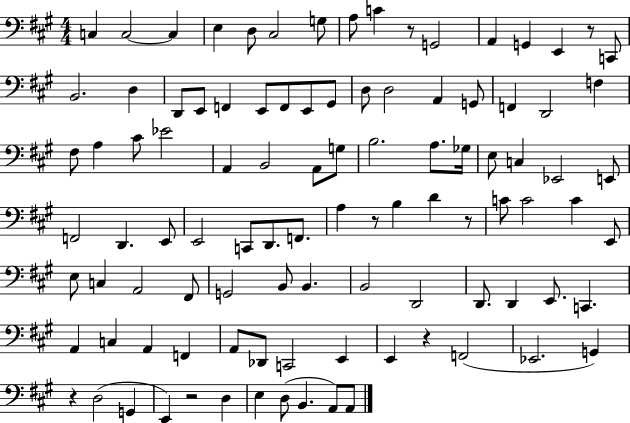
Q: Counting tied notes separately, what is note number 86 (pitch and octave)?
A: G2